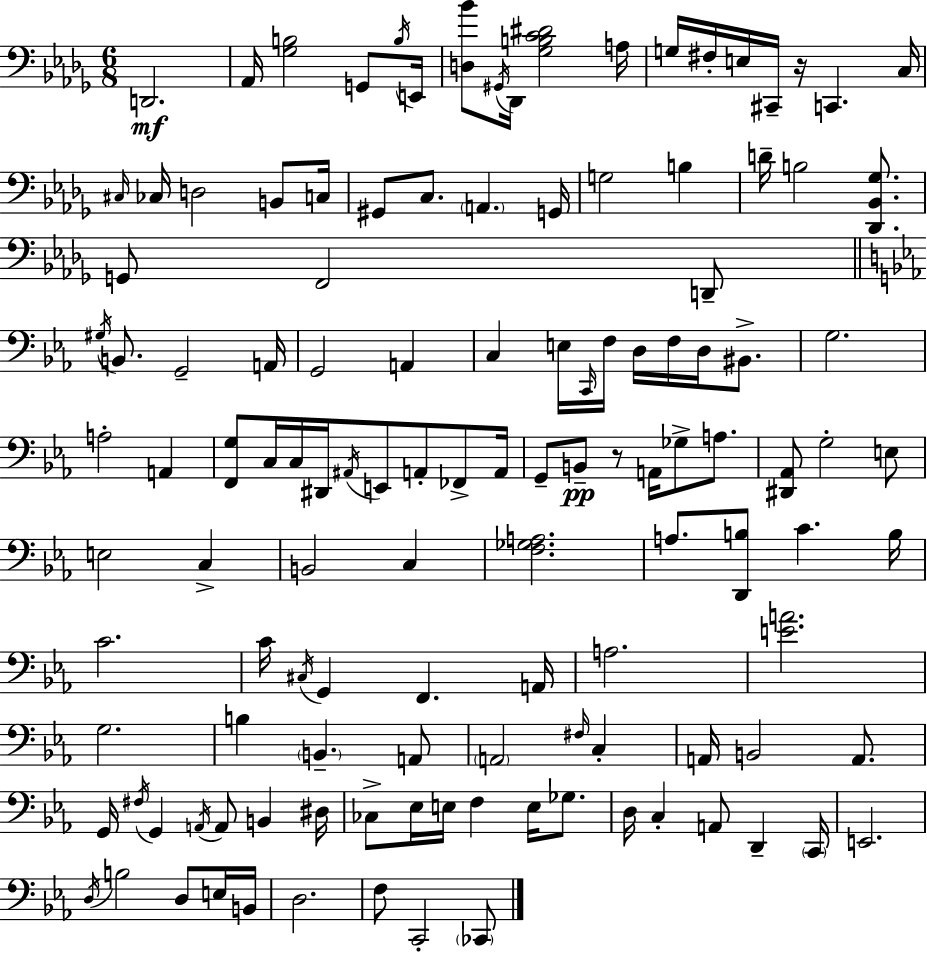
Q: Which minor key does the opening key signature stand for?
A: Bb minor